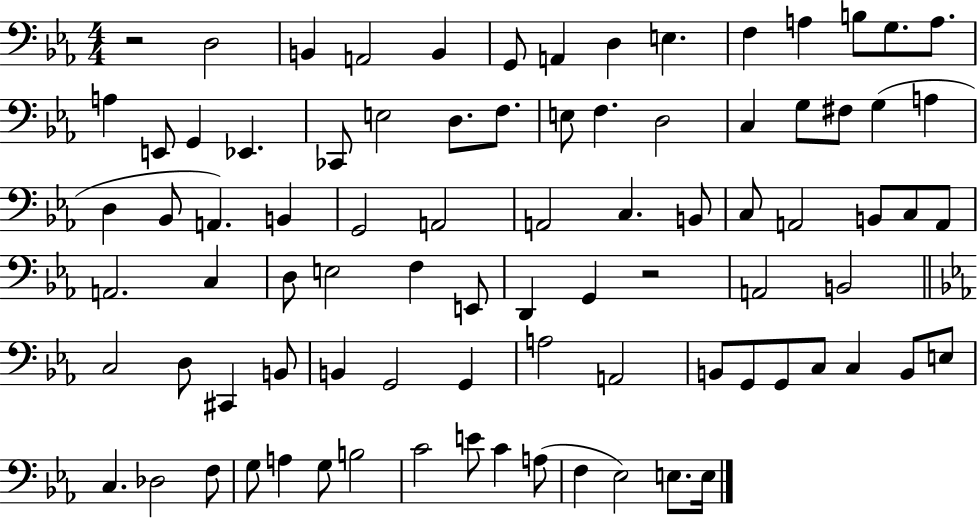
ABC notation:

X:1
T:
M:4/4
L:1/8
K:Eb clef=bass
z4 D,4 | =B,,2 =A,,4 =B,,2 | G,, =A,,2 D,2 =E,3 | F,2 =A,2 =B, G,3/2 =A,3/2 |
=A,2 =E,, G,,2 _E,,3 | _C,, =E,4 D,3/2 F,3/2 | =E, F,3 D,4 | C,2 G, ^F, (G,2 =A,2 |
D,2 B,, =A,,3) =B,,2 | G,,4 =A,,4 | =A,,4 C,3 =B,, | C, =A,,4 =B,, C, =A,, |
=A,,6 C,2 | D, =E,4 F,2 =E,, | D,,2 G,,2 z4 | =A,,4 =B,,4 ||
K:Cm clef=bass
C,4 D, ^C,,2 =B,, | =B,,2 G,,4 G,,2 | =A,4 =A,,4 | =B,, G,, G,, C, C,2 =B,, =E, |
C,3 _D,4 F, | G, =A,2 G, =B,4 | C4 =E C2 (=A, | F,2 E,4) =E,3/2 =E,/2 |]